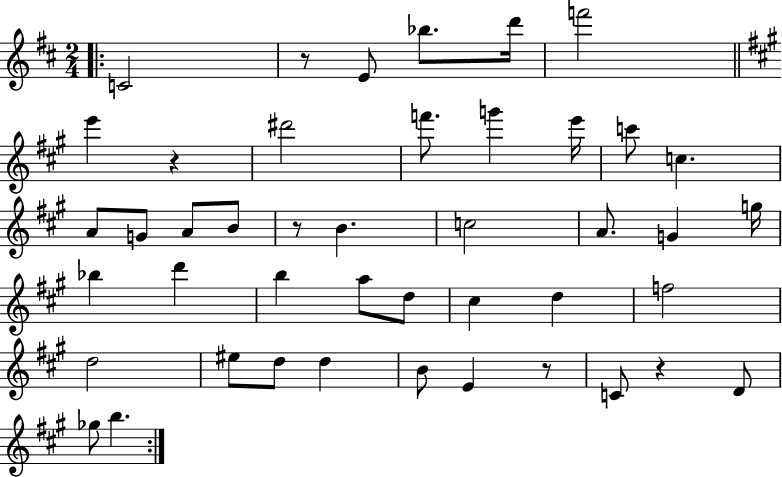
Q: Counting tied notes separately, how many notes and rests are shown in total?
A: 44